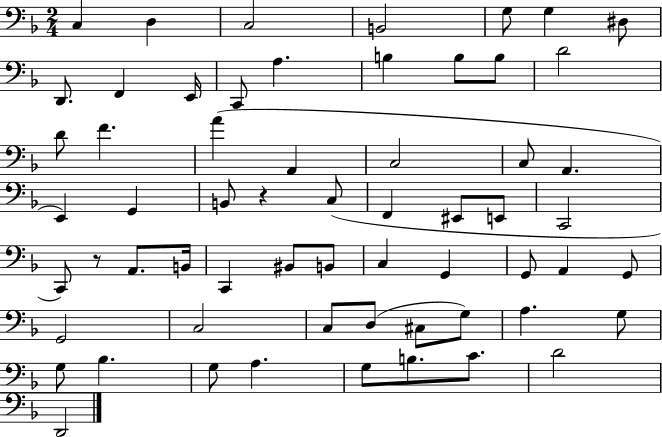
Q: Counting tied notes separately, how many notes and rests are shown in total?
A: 61